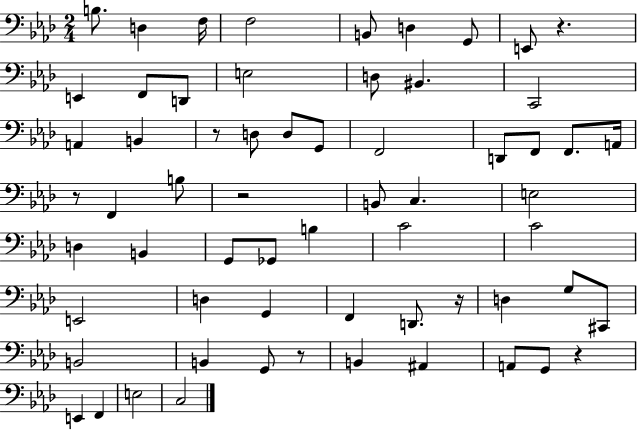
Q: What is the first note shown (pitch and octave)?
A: B3